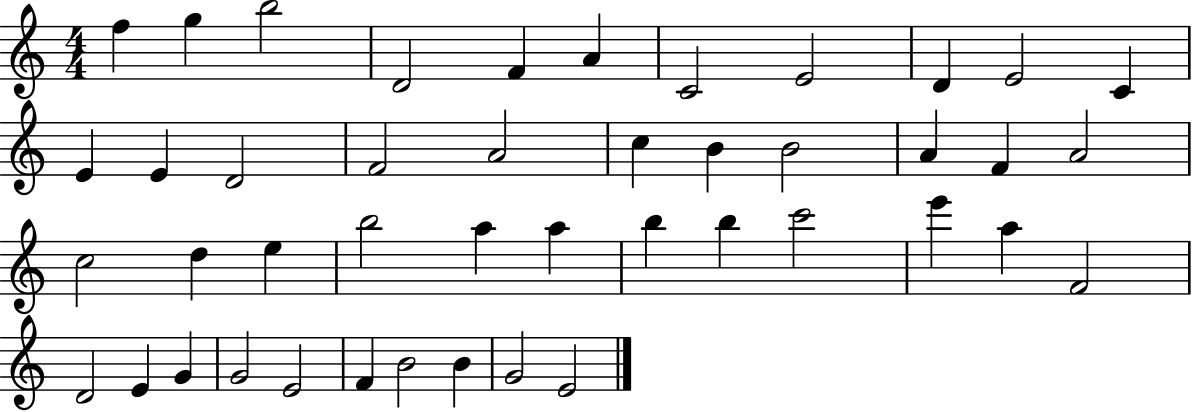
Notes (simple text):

F5/q G5/q B5/h D4/h F4/q A4/q C4/h E4/h D4/q E4/h C4/q E4/q E4/q D4/h F4/h A4/h C5/q B4/q B4/h A4/q F4/q A4/h C5/h D5/q E5/q B5/h A5/q A5/q B5/q B5/q C6/h E6/q A5/q F4/h D4/h E4/q G4/q G4/h E4/h F4/q B4/h B4/q G4/h E4/h